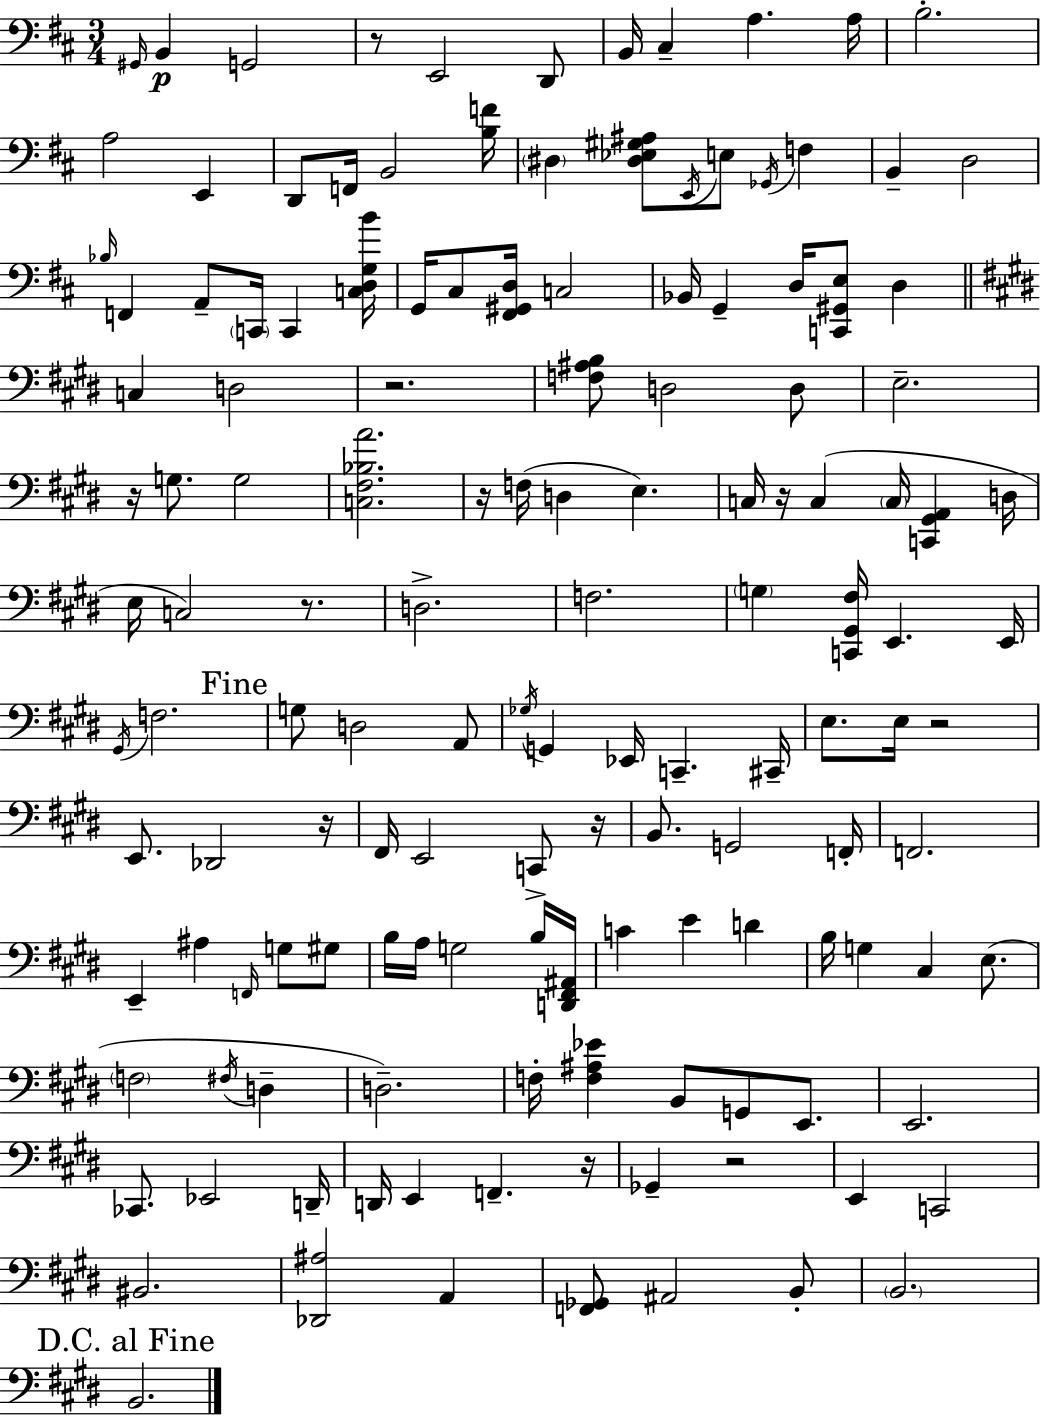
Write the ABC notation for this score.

X:1
T:
M:3/4
L:1/8
K:D clef=bass
{^G,,/2} !p!B,,2 =G,,4 | z E,,4 D,, | B,,/2 !tenuto!C,2 A,3 A,/2 | .B,6 |
A,4 E,,2 | D,, =F,,/2 B,,4 [B,=F]/2 | ^D,2 [^D,_E,^G,^A,] {/=E,,/2} =E, {/_G,,/2} =F,2 | !tenuto!B,,2 D,4 |
{_B,/2} =F,,2 !tenuto!A,, =C,,/2 =C,,2 [=C,D,G,=B]/2 | G,,/2 C, [F,,^G,,D,]/2 =C,4 | _B,,/2 !tenuto!G,,2 D,/2 [=C,,^G,,E,] D,2 ||
K:E clef=bass
=C,2 =D,4 | z6 | [=F,^A,B,] =D,4 =D, | !tenuto!E,6 |
z/2 =G,3/2 =G,4 | [=C,F,_B,A]6 | z/2 (=F,/2 =D,2 E,3) | =C,/2 z/2 (=C,2 =C,/2 [=C,,G,,A,,]2 =D,/2 |
E,/2 =C,4) z3/2 | !accent!=D,6 | =F,6 | =G,2 [=C,,^G,,F,]/2 E,,3 E,,/2 |
{/G,,/2} =F,6 "^Fine"| =G, =D,4 A,, | {/_G,/2} =G,,2 _E,,/2 !tenuto!=C,,3 !tenuto!^C,,/2 | E,3/2 E,/2 z4 |
E,,3/2 _D,,4 z/2 | F,,/2 E,,4 !accent!=C,, z/2 | B,,3/2 =G,,4 .=F,,/2 | =F,,6 |
!tenuto!E,,2 ^A,2 {=F,,/2} =G, ^G, | B,/2 A,/2 =G,4 B,/2 [=D,,F,,^A,,]/2 | =C2 E2 =D2 | B,/2 =G,2 C,2 (E,3/2 |
=F,4 {/^F,/2} !tenuto!=D,2 | !tenuto!=D,6) | .=F,/2 [=F,^A,_E]2 B,, =G,, =E,,3/2 | E,,6 |
_C,,3/2 _E,,4 !tenuto!=D,,/2 | =D,,/2 E,,2 !tenuto!=F,,3 z/2 | !tenuto!_G,,2 z4 | E,,2 =C,,4 |
^B,,6 | [_D,,^A,]4 =A,,2 | [=F,,_G,,] ^A,,4 .B,, | B,,6 |
B,,6 "^D.C. al Fine"|]